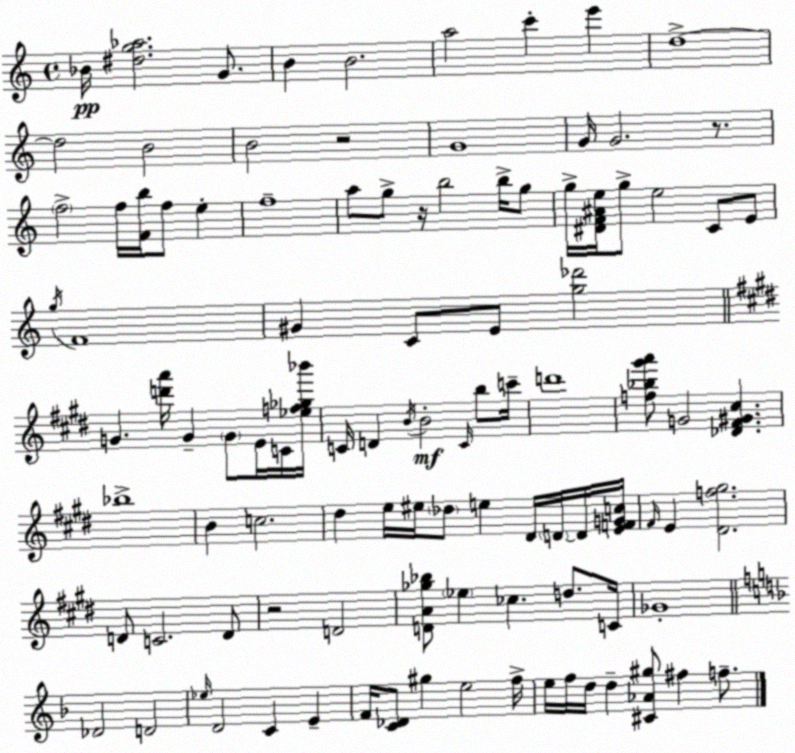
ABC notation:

X:1
T:
M:C
L:1/8
K:Am
!pp!_B/2 [^dg_a]6 G3/2 | B2 B6 | a4 .c'2 e'2 | !accent!d8- |
d4 B4 | B4 z4 | G8 | G/2 G6 z3/2 |
!accent!f4 f/2 [Fb]/2 f .e2 | !tenuto!f8 | a !accent!g z/2 b4 !accent!b/2 g | !accent!g/2 [^DF^Ae]/2 !accent!g e4 C E |
{/g/2} F8 | ^G2 C E [=g_d']4 ||
K:E
=G3 [=d'a']/2 !tenuto!=G2 =G E/2 =C/2 [_e=f_g_b']/2 | =C/2 =D2 {/B/2} !mf!.B4 {=C/2} b !tenuto!=c'/2 | =d'8 | [=f_bg'a'] =G4 [_D^F^Gc]3 |
!accent!_b8 | B2 =c6 | d2 e/2 ^e/2 _d =e2 ^D/2 =D/2- =D/2 [=E=F=G=c]/2 | {F/2} E2 [D=fg]6 |
=D =C6 =D | z4 =D4 | [=DA_g_b] _e2 _c3 =d3/2 =C/2 | ._G8 ||
K:Dm
_D4 =D4 | {_e/2} D4 C2 !tenuto!=E2 | F/2 [C_D] ^g2 e4 !accent!f/2 | e/2 f/2 d/2 !tenuto!d2 [^C_A^g] ^f2 !tenuto!=f3/2 |]